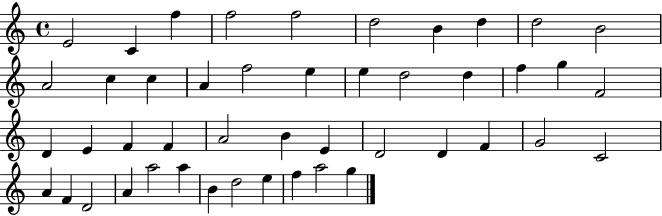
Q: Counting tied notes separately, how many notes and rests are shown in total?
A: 46